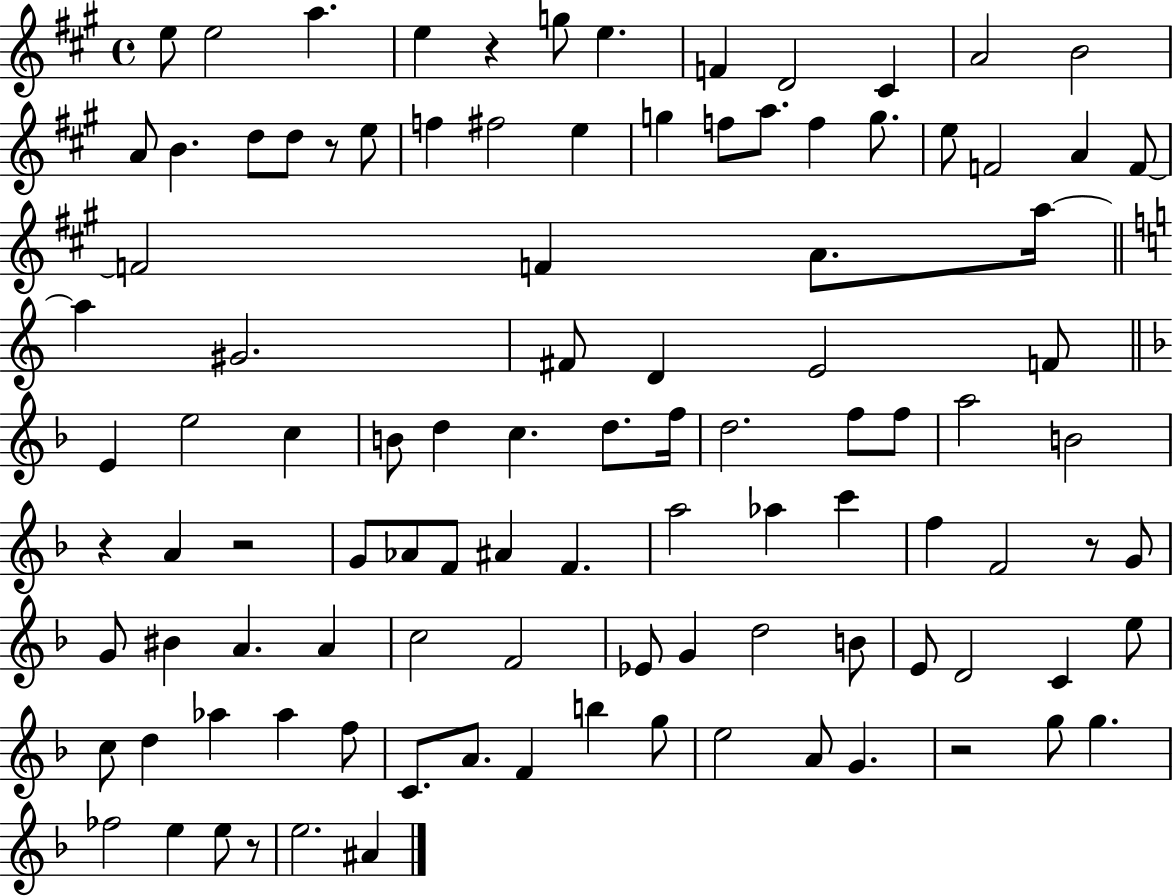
X:1
T:
M:C
L:1/8
K:A
e e4 a3 | e2 z2 =g e3 | =F2 D4 C2 | A4 B4 |
A B3 d d z e | =f2 ^f4 e2 | =g2 =f a3/2 =f2 =g3/2 | e =F4 A2 =F- |
=F4 =F2 A3/2 a/2- ||
K:C
a2 ^G6 | ^F D2 E4 =F ||
K:Dm
E2 e4 c2 | =B d2 c3 d3/2 f/2 | d6 f f | a4 =B4 |
z2 A2 z4 | G _A F ^A2 F3 | a4 _a2 c'2 | f2 F4 z G |
G ^B2 A3 A2 | c4 F4 | _E G2 d4 =B | E D4 C2 e |
c d2 _a2 _a2 f | C3/2 A3/2 F2 =b2 g | e4 A G3 | z4 g g3 |
_f4 e2 e z | e6 ^A2 |]